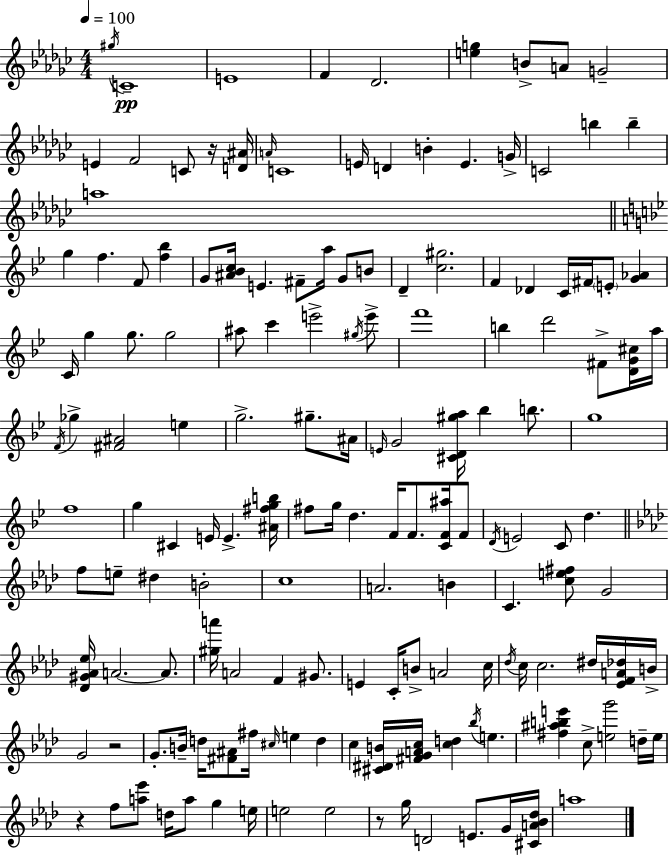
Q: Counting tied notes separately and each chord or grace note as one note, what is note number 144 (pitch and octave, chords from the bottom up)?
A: E5